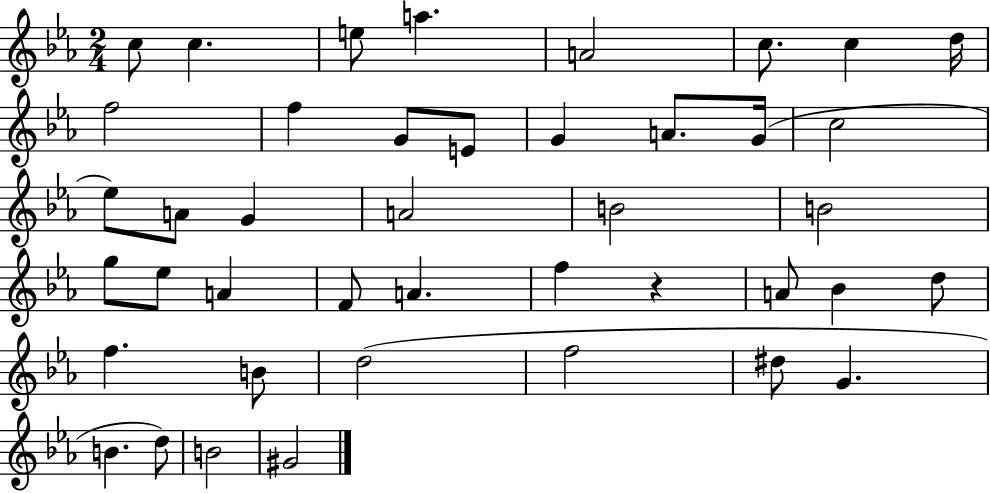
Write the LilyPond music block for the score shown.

{
  \clef treble
  \numericTimeSignature
  \time 2/4
  \key ees \major
  c''8 c''4. | e''8 a''4. | a'2 | c''8. c''4 d''16 | \break f''2 | f''4 g'8 e'8 | g'4 a'8. g'16( | c''2 | \break ees''8) a'8 g'4 | a'2 | b'2 | b'2 | \break g''8 ees''8 a'4 | f'8 a'4. | f''4 r4 | a'8 bes'4 d''8 | \break f''4. b'8 | d''2( | f''2 | dis''8 g'4. | \break b'4. d''8) | b'2 | gis'2 | \bar "|."
}